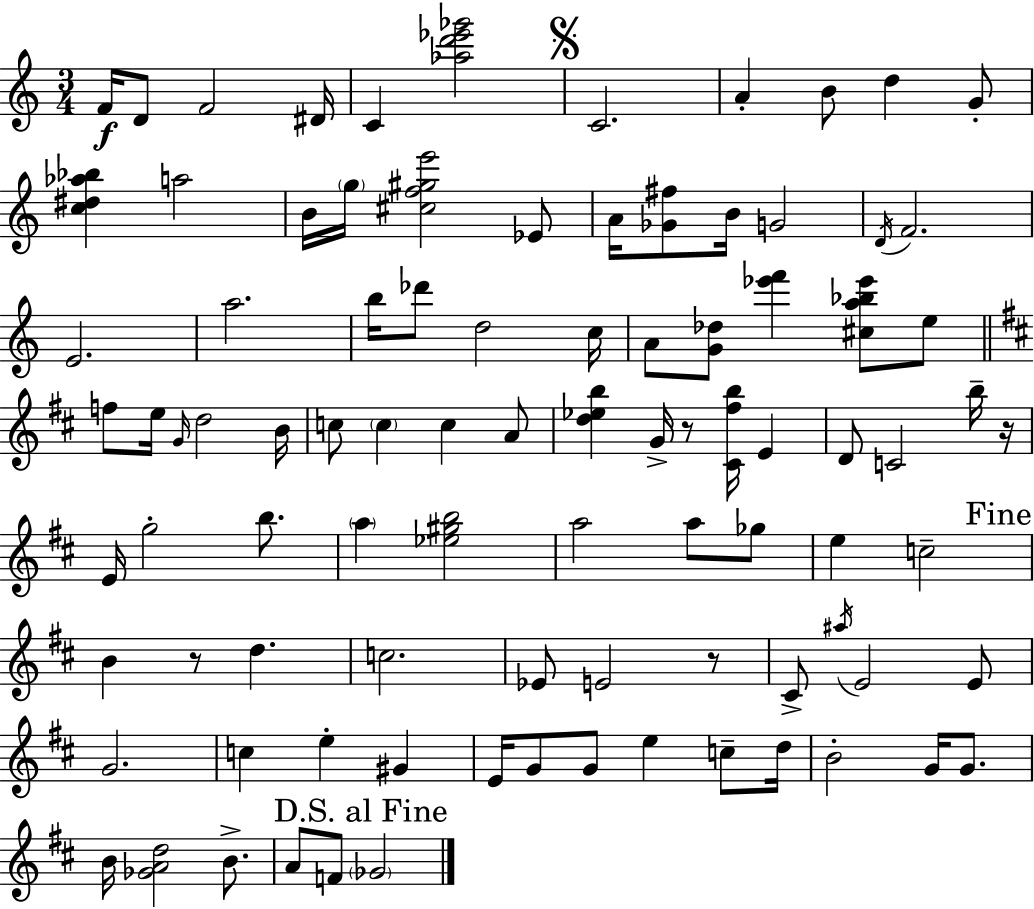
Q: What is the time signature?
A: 3/4